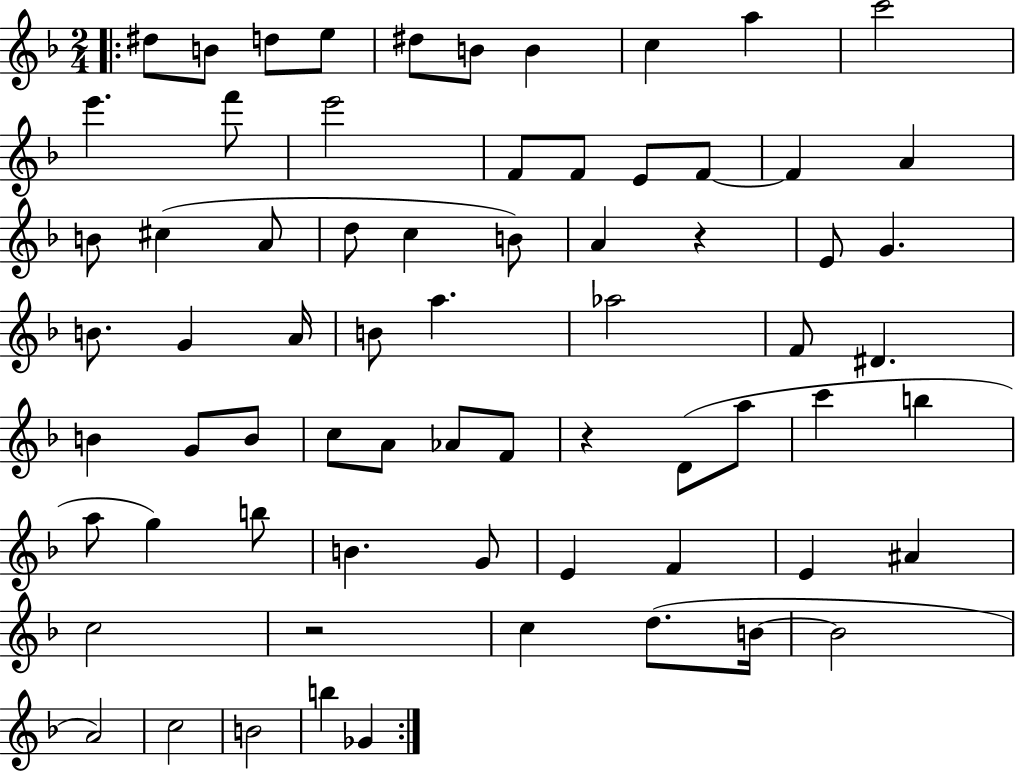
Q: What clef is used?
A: treble